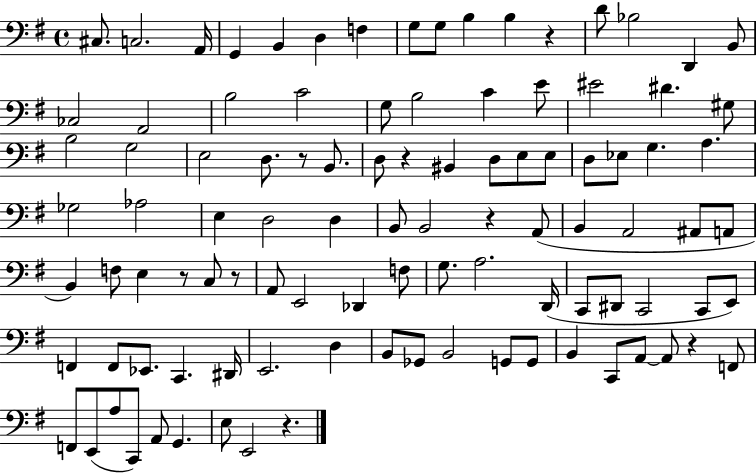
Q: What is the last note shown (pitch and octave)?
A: E2